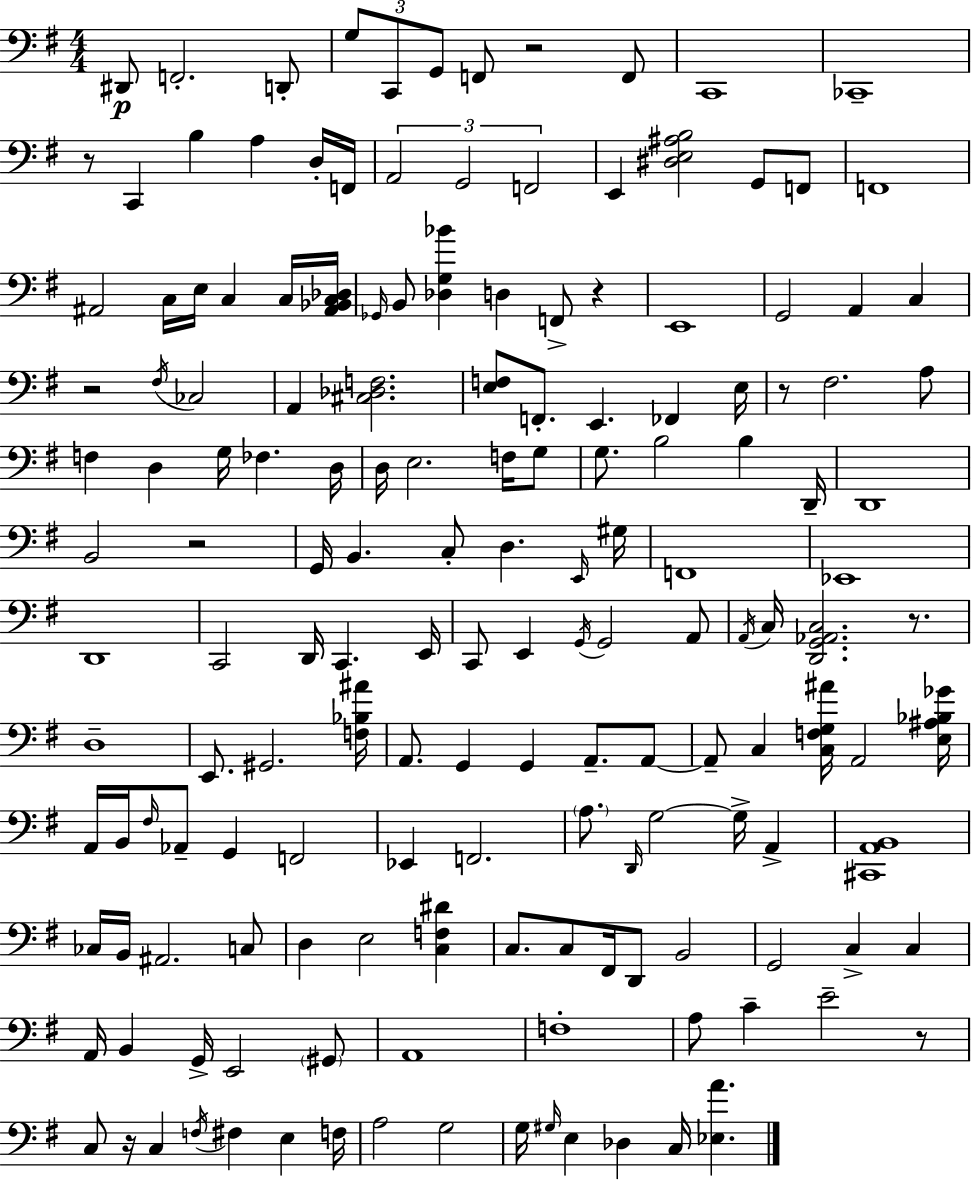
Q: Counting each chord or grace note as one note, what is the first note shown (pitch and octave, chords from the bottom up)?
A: D#2